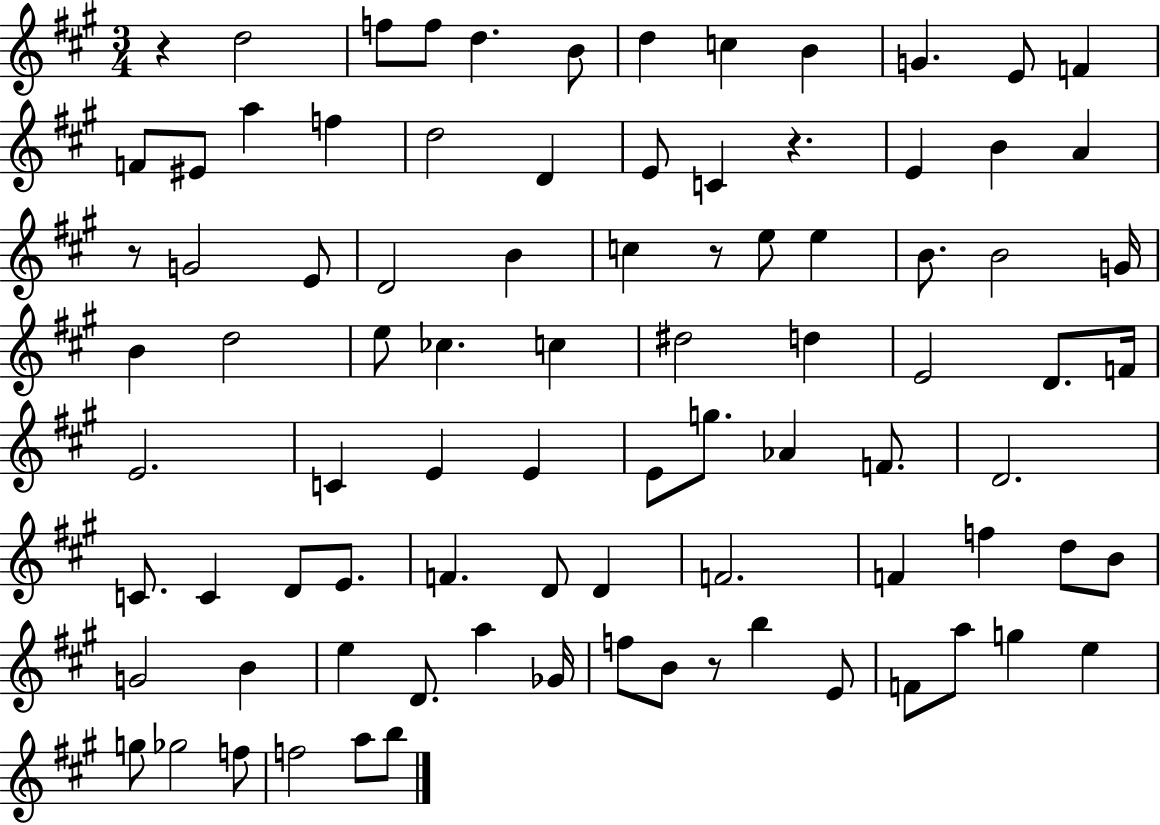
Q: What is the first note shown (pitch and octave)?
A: D5